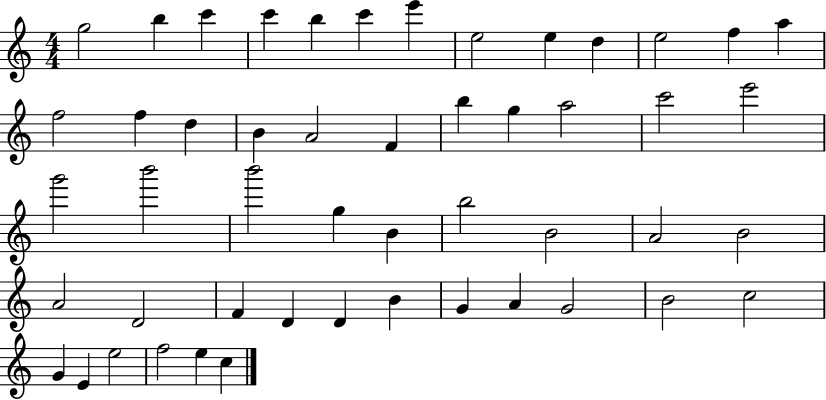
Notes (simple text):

G5/h B5/q C6/q C6/q B5/q C6/q E6/q E5/h E5/q D5/q E5/h F5/q A5/q F5/h F5/q D5/q B4/q A4/h F4/q B5/q G5/q A5/h C6/h E6/h G6/h B6/h B6/h G5/q B4/q B5/h B4/h A4/h B4/h A4/h D4/h F4/q D4/q D4/q B4/q G4/q A4/q G4/h B4/h C5/h G4/q E4/q E5/h F5/h E5/q C5/q